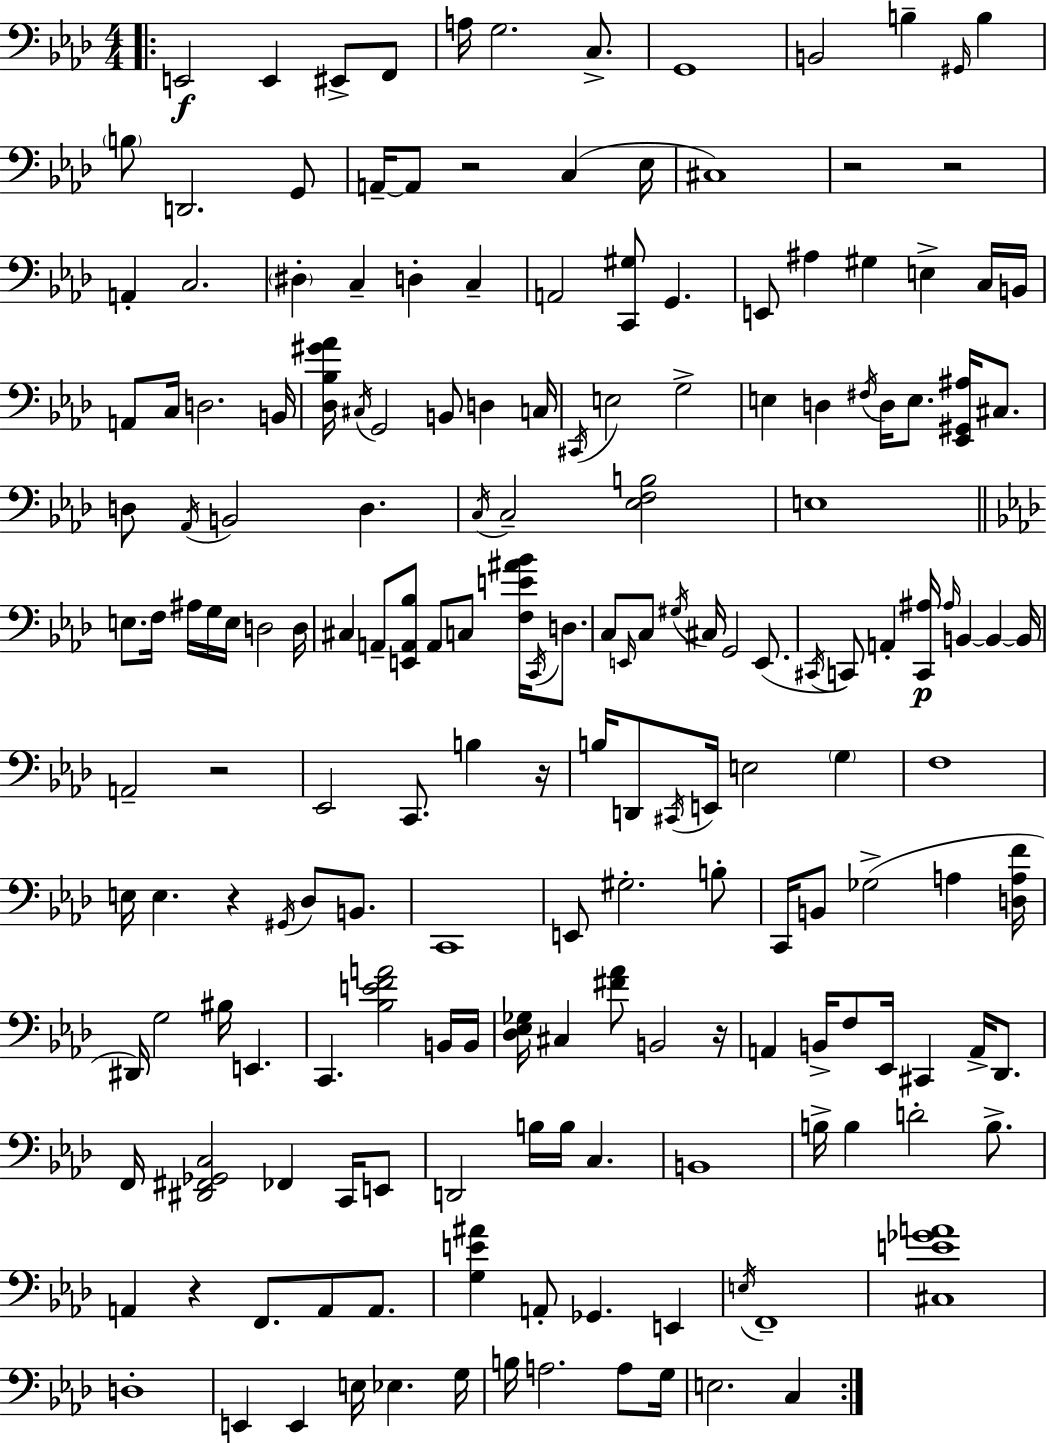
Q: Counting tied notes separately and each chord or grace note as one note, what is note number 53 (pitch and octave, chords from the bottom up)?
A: E3